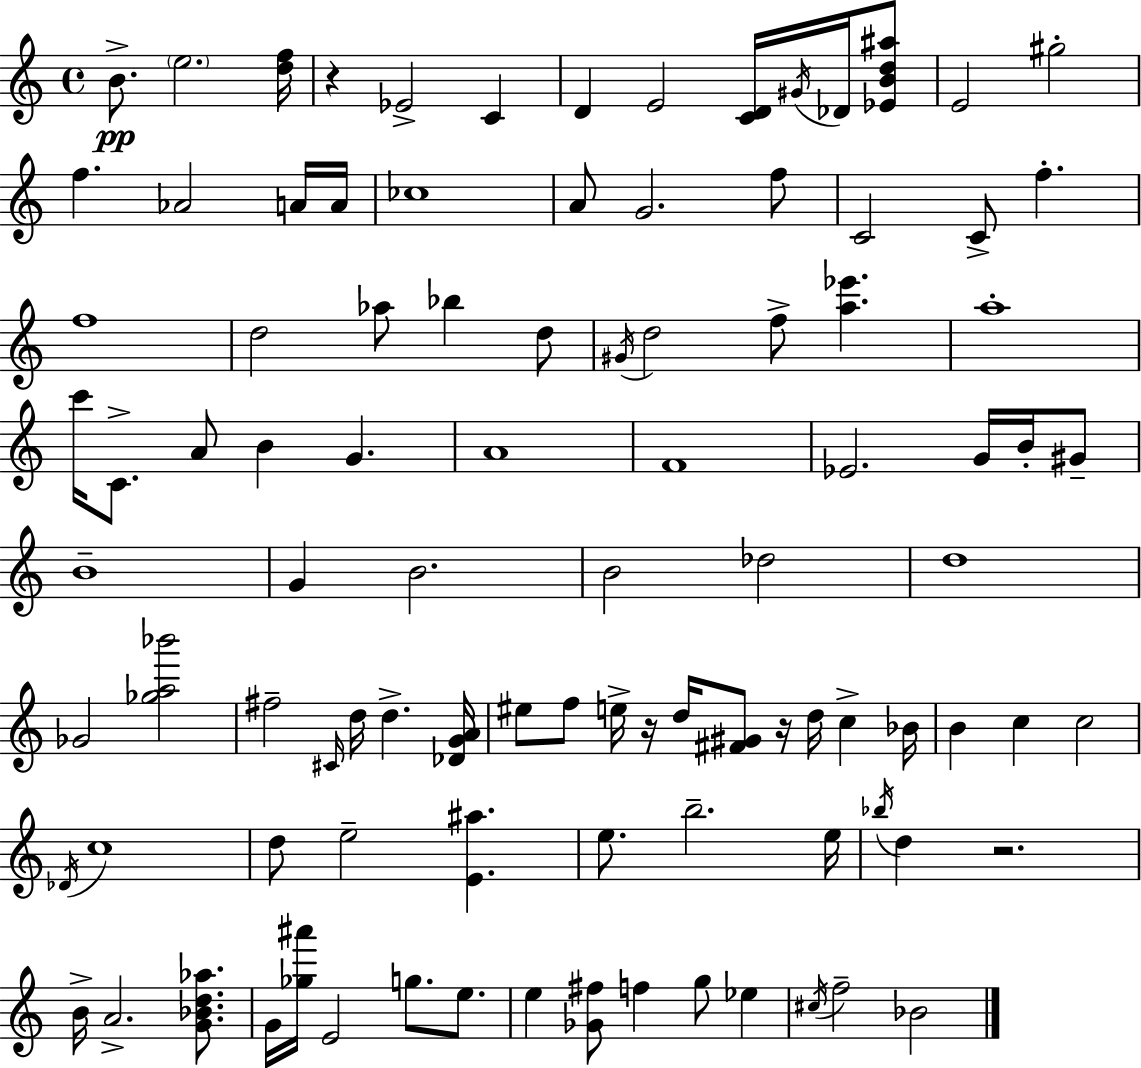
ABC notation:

X:1
T:
M:C
L:1/8
K:Am
!pp!!accent!B3/2 e6 [df]/2 | z2 !accent!_E4 C2 | D2 E4 [CD]/2 {/^G/2} _D/2 [_EB=d^a] | E4 .^g4 |
f3 _A4 =A/2 =A/2 | _c8 | A G6 f | C4 !accent!C .f3 |
f8 | d4 _a _b2 d | {/^G/2} d4 !accent!f [a_e']3 | .a8 |
c'/2 !accent!C3/2 A B2 G3 | A8 | F8 | _E6 G/2 .B/2 !tenuto!^G |
!tenuto!B8 | G2 B6 | B4 _d4 | d8 |
_G4 [_ga_b']4 | !tenuto!^f4 {^C/2} d/2 !accent!d3 [_DGA]/2 | ^e f !accent!=e/2 z/2 d/2 [^F^G] z/2 d/2 !accent!c2 _B/2 | B2 c2 c4 |
{/_D/2} c8 | d !tenuto!e4 [E^a]3 | e3/2 !tenuto!b6 e/2 | {/_b/2} d2 z6 |
!accent!B/2 !accent!A6 [G_Bd_a]3/2 | G/2 [_g^a']/2 E4 =g3/2 e3/2 | e2 [_G^f] =f2 =g _e2 | {/^c/2} !tenuto!f4 _B4 |]